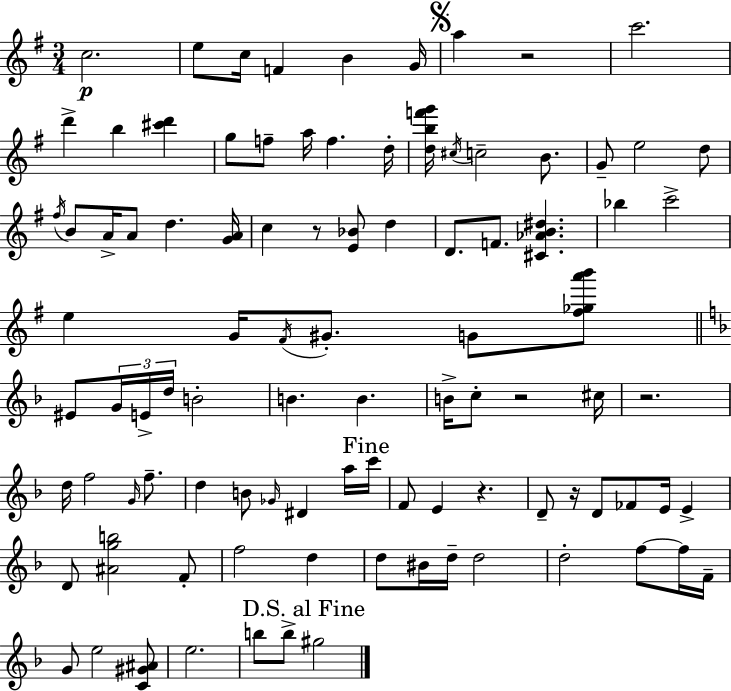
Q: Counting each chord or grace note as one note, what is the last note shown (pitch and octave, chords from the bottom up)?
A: G#5